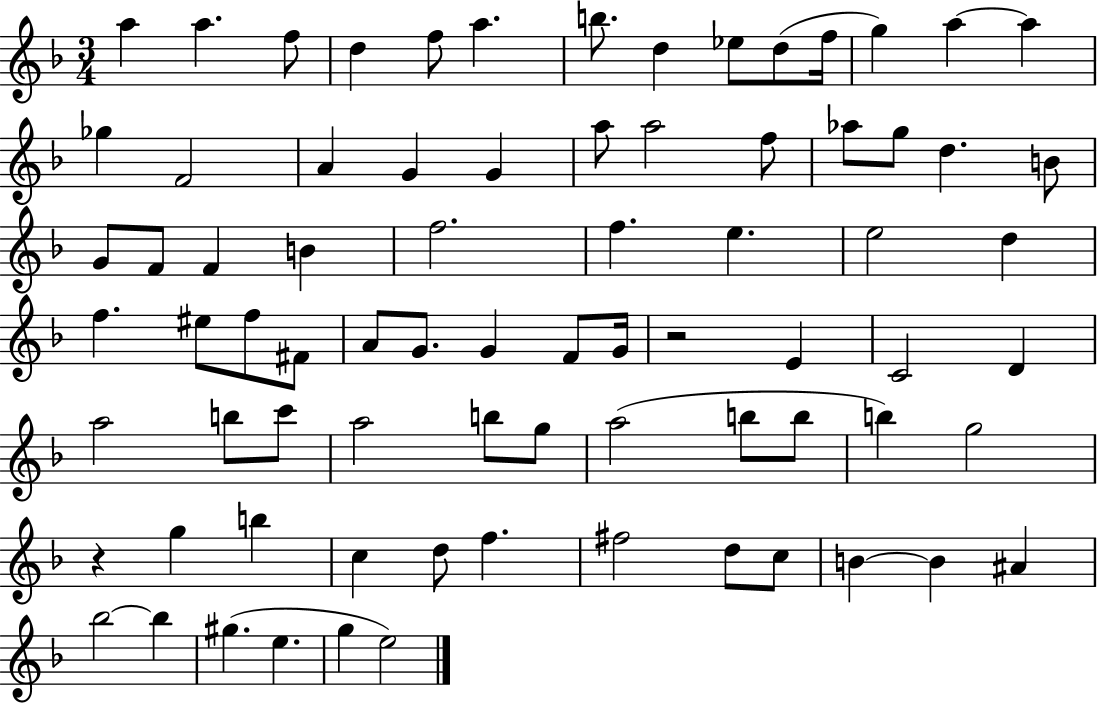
{
  \clef treble
  \numericTimeSignature
  \time 3/4
  \key f \major
  a''4 a''4. f''8 | d''4 f''8 a''4. | b''8. d''4 ees''8 d''8( f''16 | g''4) a''4~ a''4 | \break ges''4 f'2 | a'4 g'4 g'4 | a''8 a''2 f''8 | aes''8 g''8 d''4. b'8 | \break g'8 f'8 f'4 b'4 | f''2. | f''4. e''4. | e''2 d''4 | \break f''4. eis''8 f''8 fis'8 | a'8 g'8. g'4 f'8 g'16 | r2 e'4 | c'2 d'4 | \break a''2 b''8 c'''8 | a''2 b''8 g''8 | a''2( b''8 b''8 | b''4) g''2 | \break r4 g''4 b''4 | c''4 d''8 f''4. | fis''2 d''8 c''8 | b'4~ b'4 ais'4 | \break bes''2~ bes''4 | gis''4.( e''4. | g''4 e''2) | \bar "|."
}